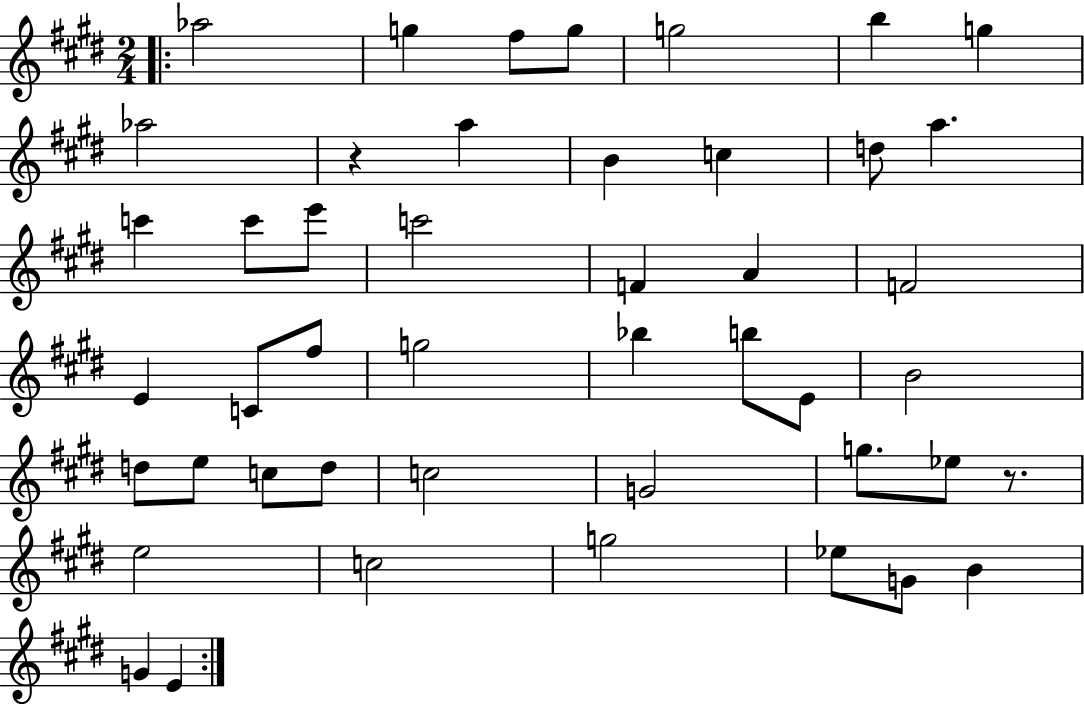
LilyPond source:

{
  \clef treble
  \numericTimeSignature
  \time 2/4
  \key e \major
  \repeat volta 2 { \bar ".|:" aes''2 | g''4 fis''8 g''8 | g''2 | b''4 g''4 | \break aes''2 | r4 a''4 | b'4 c''4 | d''8 a''4. | \break c'''4 c'''8 e'''8 | c'''2 | f'4 a'4 | f'2 | \break e'4 c'8 fis''8 | g''2 | bes''4 b''8 e'8 | b'2 | \break d''8 e''8 c''8 d''8 | c''2 | g'2 | g''8. ees''8 r8. | \break e''2 | c''2 | g''2 | ees''8 g'8 b'4 | \break g'4 e'4 | }
}